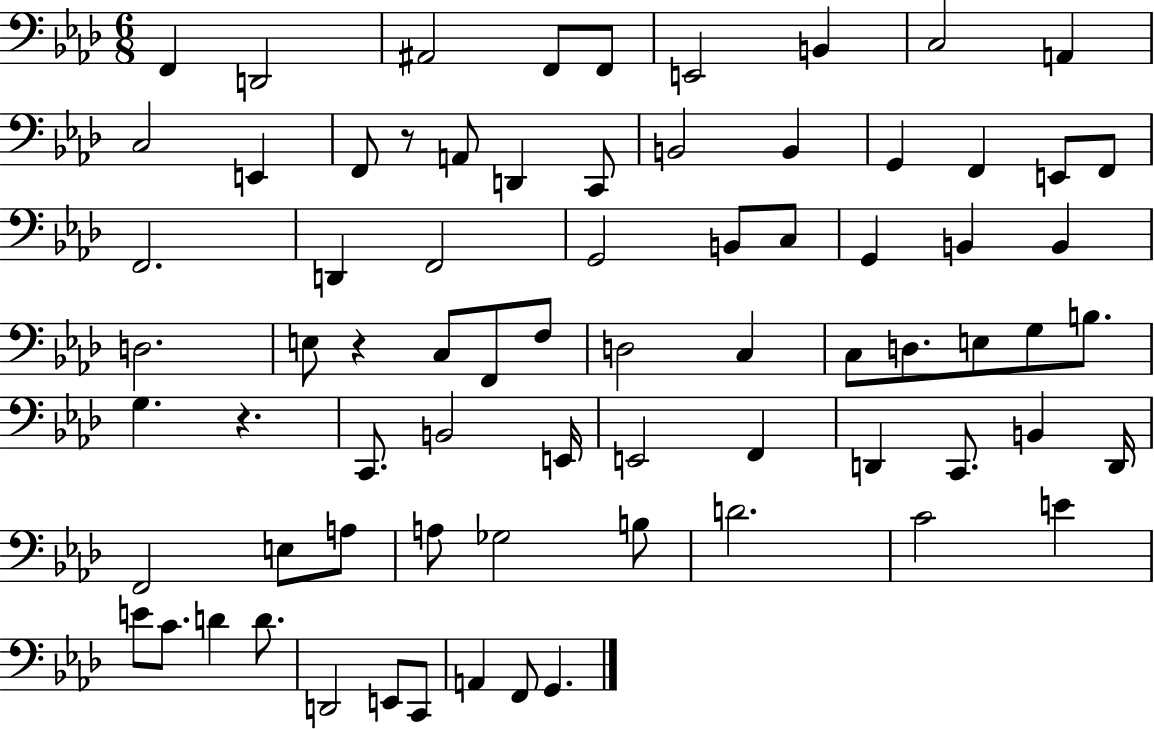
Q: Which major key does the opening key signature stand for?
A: Ab major